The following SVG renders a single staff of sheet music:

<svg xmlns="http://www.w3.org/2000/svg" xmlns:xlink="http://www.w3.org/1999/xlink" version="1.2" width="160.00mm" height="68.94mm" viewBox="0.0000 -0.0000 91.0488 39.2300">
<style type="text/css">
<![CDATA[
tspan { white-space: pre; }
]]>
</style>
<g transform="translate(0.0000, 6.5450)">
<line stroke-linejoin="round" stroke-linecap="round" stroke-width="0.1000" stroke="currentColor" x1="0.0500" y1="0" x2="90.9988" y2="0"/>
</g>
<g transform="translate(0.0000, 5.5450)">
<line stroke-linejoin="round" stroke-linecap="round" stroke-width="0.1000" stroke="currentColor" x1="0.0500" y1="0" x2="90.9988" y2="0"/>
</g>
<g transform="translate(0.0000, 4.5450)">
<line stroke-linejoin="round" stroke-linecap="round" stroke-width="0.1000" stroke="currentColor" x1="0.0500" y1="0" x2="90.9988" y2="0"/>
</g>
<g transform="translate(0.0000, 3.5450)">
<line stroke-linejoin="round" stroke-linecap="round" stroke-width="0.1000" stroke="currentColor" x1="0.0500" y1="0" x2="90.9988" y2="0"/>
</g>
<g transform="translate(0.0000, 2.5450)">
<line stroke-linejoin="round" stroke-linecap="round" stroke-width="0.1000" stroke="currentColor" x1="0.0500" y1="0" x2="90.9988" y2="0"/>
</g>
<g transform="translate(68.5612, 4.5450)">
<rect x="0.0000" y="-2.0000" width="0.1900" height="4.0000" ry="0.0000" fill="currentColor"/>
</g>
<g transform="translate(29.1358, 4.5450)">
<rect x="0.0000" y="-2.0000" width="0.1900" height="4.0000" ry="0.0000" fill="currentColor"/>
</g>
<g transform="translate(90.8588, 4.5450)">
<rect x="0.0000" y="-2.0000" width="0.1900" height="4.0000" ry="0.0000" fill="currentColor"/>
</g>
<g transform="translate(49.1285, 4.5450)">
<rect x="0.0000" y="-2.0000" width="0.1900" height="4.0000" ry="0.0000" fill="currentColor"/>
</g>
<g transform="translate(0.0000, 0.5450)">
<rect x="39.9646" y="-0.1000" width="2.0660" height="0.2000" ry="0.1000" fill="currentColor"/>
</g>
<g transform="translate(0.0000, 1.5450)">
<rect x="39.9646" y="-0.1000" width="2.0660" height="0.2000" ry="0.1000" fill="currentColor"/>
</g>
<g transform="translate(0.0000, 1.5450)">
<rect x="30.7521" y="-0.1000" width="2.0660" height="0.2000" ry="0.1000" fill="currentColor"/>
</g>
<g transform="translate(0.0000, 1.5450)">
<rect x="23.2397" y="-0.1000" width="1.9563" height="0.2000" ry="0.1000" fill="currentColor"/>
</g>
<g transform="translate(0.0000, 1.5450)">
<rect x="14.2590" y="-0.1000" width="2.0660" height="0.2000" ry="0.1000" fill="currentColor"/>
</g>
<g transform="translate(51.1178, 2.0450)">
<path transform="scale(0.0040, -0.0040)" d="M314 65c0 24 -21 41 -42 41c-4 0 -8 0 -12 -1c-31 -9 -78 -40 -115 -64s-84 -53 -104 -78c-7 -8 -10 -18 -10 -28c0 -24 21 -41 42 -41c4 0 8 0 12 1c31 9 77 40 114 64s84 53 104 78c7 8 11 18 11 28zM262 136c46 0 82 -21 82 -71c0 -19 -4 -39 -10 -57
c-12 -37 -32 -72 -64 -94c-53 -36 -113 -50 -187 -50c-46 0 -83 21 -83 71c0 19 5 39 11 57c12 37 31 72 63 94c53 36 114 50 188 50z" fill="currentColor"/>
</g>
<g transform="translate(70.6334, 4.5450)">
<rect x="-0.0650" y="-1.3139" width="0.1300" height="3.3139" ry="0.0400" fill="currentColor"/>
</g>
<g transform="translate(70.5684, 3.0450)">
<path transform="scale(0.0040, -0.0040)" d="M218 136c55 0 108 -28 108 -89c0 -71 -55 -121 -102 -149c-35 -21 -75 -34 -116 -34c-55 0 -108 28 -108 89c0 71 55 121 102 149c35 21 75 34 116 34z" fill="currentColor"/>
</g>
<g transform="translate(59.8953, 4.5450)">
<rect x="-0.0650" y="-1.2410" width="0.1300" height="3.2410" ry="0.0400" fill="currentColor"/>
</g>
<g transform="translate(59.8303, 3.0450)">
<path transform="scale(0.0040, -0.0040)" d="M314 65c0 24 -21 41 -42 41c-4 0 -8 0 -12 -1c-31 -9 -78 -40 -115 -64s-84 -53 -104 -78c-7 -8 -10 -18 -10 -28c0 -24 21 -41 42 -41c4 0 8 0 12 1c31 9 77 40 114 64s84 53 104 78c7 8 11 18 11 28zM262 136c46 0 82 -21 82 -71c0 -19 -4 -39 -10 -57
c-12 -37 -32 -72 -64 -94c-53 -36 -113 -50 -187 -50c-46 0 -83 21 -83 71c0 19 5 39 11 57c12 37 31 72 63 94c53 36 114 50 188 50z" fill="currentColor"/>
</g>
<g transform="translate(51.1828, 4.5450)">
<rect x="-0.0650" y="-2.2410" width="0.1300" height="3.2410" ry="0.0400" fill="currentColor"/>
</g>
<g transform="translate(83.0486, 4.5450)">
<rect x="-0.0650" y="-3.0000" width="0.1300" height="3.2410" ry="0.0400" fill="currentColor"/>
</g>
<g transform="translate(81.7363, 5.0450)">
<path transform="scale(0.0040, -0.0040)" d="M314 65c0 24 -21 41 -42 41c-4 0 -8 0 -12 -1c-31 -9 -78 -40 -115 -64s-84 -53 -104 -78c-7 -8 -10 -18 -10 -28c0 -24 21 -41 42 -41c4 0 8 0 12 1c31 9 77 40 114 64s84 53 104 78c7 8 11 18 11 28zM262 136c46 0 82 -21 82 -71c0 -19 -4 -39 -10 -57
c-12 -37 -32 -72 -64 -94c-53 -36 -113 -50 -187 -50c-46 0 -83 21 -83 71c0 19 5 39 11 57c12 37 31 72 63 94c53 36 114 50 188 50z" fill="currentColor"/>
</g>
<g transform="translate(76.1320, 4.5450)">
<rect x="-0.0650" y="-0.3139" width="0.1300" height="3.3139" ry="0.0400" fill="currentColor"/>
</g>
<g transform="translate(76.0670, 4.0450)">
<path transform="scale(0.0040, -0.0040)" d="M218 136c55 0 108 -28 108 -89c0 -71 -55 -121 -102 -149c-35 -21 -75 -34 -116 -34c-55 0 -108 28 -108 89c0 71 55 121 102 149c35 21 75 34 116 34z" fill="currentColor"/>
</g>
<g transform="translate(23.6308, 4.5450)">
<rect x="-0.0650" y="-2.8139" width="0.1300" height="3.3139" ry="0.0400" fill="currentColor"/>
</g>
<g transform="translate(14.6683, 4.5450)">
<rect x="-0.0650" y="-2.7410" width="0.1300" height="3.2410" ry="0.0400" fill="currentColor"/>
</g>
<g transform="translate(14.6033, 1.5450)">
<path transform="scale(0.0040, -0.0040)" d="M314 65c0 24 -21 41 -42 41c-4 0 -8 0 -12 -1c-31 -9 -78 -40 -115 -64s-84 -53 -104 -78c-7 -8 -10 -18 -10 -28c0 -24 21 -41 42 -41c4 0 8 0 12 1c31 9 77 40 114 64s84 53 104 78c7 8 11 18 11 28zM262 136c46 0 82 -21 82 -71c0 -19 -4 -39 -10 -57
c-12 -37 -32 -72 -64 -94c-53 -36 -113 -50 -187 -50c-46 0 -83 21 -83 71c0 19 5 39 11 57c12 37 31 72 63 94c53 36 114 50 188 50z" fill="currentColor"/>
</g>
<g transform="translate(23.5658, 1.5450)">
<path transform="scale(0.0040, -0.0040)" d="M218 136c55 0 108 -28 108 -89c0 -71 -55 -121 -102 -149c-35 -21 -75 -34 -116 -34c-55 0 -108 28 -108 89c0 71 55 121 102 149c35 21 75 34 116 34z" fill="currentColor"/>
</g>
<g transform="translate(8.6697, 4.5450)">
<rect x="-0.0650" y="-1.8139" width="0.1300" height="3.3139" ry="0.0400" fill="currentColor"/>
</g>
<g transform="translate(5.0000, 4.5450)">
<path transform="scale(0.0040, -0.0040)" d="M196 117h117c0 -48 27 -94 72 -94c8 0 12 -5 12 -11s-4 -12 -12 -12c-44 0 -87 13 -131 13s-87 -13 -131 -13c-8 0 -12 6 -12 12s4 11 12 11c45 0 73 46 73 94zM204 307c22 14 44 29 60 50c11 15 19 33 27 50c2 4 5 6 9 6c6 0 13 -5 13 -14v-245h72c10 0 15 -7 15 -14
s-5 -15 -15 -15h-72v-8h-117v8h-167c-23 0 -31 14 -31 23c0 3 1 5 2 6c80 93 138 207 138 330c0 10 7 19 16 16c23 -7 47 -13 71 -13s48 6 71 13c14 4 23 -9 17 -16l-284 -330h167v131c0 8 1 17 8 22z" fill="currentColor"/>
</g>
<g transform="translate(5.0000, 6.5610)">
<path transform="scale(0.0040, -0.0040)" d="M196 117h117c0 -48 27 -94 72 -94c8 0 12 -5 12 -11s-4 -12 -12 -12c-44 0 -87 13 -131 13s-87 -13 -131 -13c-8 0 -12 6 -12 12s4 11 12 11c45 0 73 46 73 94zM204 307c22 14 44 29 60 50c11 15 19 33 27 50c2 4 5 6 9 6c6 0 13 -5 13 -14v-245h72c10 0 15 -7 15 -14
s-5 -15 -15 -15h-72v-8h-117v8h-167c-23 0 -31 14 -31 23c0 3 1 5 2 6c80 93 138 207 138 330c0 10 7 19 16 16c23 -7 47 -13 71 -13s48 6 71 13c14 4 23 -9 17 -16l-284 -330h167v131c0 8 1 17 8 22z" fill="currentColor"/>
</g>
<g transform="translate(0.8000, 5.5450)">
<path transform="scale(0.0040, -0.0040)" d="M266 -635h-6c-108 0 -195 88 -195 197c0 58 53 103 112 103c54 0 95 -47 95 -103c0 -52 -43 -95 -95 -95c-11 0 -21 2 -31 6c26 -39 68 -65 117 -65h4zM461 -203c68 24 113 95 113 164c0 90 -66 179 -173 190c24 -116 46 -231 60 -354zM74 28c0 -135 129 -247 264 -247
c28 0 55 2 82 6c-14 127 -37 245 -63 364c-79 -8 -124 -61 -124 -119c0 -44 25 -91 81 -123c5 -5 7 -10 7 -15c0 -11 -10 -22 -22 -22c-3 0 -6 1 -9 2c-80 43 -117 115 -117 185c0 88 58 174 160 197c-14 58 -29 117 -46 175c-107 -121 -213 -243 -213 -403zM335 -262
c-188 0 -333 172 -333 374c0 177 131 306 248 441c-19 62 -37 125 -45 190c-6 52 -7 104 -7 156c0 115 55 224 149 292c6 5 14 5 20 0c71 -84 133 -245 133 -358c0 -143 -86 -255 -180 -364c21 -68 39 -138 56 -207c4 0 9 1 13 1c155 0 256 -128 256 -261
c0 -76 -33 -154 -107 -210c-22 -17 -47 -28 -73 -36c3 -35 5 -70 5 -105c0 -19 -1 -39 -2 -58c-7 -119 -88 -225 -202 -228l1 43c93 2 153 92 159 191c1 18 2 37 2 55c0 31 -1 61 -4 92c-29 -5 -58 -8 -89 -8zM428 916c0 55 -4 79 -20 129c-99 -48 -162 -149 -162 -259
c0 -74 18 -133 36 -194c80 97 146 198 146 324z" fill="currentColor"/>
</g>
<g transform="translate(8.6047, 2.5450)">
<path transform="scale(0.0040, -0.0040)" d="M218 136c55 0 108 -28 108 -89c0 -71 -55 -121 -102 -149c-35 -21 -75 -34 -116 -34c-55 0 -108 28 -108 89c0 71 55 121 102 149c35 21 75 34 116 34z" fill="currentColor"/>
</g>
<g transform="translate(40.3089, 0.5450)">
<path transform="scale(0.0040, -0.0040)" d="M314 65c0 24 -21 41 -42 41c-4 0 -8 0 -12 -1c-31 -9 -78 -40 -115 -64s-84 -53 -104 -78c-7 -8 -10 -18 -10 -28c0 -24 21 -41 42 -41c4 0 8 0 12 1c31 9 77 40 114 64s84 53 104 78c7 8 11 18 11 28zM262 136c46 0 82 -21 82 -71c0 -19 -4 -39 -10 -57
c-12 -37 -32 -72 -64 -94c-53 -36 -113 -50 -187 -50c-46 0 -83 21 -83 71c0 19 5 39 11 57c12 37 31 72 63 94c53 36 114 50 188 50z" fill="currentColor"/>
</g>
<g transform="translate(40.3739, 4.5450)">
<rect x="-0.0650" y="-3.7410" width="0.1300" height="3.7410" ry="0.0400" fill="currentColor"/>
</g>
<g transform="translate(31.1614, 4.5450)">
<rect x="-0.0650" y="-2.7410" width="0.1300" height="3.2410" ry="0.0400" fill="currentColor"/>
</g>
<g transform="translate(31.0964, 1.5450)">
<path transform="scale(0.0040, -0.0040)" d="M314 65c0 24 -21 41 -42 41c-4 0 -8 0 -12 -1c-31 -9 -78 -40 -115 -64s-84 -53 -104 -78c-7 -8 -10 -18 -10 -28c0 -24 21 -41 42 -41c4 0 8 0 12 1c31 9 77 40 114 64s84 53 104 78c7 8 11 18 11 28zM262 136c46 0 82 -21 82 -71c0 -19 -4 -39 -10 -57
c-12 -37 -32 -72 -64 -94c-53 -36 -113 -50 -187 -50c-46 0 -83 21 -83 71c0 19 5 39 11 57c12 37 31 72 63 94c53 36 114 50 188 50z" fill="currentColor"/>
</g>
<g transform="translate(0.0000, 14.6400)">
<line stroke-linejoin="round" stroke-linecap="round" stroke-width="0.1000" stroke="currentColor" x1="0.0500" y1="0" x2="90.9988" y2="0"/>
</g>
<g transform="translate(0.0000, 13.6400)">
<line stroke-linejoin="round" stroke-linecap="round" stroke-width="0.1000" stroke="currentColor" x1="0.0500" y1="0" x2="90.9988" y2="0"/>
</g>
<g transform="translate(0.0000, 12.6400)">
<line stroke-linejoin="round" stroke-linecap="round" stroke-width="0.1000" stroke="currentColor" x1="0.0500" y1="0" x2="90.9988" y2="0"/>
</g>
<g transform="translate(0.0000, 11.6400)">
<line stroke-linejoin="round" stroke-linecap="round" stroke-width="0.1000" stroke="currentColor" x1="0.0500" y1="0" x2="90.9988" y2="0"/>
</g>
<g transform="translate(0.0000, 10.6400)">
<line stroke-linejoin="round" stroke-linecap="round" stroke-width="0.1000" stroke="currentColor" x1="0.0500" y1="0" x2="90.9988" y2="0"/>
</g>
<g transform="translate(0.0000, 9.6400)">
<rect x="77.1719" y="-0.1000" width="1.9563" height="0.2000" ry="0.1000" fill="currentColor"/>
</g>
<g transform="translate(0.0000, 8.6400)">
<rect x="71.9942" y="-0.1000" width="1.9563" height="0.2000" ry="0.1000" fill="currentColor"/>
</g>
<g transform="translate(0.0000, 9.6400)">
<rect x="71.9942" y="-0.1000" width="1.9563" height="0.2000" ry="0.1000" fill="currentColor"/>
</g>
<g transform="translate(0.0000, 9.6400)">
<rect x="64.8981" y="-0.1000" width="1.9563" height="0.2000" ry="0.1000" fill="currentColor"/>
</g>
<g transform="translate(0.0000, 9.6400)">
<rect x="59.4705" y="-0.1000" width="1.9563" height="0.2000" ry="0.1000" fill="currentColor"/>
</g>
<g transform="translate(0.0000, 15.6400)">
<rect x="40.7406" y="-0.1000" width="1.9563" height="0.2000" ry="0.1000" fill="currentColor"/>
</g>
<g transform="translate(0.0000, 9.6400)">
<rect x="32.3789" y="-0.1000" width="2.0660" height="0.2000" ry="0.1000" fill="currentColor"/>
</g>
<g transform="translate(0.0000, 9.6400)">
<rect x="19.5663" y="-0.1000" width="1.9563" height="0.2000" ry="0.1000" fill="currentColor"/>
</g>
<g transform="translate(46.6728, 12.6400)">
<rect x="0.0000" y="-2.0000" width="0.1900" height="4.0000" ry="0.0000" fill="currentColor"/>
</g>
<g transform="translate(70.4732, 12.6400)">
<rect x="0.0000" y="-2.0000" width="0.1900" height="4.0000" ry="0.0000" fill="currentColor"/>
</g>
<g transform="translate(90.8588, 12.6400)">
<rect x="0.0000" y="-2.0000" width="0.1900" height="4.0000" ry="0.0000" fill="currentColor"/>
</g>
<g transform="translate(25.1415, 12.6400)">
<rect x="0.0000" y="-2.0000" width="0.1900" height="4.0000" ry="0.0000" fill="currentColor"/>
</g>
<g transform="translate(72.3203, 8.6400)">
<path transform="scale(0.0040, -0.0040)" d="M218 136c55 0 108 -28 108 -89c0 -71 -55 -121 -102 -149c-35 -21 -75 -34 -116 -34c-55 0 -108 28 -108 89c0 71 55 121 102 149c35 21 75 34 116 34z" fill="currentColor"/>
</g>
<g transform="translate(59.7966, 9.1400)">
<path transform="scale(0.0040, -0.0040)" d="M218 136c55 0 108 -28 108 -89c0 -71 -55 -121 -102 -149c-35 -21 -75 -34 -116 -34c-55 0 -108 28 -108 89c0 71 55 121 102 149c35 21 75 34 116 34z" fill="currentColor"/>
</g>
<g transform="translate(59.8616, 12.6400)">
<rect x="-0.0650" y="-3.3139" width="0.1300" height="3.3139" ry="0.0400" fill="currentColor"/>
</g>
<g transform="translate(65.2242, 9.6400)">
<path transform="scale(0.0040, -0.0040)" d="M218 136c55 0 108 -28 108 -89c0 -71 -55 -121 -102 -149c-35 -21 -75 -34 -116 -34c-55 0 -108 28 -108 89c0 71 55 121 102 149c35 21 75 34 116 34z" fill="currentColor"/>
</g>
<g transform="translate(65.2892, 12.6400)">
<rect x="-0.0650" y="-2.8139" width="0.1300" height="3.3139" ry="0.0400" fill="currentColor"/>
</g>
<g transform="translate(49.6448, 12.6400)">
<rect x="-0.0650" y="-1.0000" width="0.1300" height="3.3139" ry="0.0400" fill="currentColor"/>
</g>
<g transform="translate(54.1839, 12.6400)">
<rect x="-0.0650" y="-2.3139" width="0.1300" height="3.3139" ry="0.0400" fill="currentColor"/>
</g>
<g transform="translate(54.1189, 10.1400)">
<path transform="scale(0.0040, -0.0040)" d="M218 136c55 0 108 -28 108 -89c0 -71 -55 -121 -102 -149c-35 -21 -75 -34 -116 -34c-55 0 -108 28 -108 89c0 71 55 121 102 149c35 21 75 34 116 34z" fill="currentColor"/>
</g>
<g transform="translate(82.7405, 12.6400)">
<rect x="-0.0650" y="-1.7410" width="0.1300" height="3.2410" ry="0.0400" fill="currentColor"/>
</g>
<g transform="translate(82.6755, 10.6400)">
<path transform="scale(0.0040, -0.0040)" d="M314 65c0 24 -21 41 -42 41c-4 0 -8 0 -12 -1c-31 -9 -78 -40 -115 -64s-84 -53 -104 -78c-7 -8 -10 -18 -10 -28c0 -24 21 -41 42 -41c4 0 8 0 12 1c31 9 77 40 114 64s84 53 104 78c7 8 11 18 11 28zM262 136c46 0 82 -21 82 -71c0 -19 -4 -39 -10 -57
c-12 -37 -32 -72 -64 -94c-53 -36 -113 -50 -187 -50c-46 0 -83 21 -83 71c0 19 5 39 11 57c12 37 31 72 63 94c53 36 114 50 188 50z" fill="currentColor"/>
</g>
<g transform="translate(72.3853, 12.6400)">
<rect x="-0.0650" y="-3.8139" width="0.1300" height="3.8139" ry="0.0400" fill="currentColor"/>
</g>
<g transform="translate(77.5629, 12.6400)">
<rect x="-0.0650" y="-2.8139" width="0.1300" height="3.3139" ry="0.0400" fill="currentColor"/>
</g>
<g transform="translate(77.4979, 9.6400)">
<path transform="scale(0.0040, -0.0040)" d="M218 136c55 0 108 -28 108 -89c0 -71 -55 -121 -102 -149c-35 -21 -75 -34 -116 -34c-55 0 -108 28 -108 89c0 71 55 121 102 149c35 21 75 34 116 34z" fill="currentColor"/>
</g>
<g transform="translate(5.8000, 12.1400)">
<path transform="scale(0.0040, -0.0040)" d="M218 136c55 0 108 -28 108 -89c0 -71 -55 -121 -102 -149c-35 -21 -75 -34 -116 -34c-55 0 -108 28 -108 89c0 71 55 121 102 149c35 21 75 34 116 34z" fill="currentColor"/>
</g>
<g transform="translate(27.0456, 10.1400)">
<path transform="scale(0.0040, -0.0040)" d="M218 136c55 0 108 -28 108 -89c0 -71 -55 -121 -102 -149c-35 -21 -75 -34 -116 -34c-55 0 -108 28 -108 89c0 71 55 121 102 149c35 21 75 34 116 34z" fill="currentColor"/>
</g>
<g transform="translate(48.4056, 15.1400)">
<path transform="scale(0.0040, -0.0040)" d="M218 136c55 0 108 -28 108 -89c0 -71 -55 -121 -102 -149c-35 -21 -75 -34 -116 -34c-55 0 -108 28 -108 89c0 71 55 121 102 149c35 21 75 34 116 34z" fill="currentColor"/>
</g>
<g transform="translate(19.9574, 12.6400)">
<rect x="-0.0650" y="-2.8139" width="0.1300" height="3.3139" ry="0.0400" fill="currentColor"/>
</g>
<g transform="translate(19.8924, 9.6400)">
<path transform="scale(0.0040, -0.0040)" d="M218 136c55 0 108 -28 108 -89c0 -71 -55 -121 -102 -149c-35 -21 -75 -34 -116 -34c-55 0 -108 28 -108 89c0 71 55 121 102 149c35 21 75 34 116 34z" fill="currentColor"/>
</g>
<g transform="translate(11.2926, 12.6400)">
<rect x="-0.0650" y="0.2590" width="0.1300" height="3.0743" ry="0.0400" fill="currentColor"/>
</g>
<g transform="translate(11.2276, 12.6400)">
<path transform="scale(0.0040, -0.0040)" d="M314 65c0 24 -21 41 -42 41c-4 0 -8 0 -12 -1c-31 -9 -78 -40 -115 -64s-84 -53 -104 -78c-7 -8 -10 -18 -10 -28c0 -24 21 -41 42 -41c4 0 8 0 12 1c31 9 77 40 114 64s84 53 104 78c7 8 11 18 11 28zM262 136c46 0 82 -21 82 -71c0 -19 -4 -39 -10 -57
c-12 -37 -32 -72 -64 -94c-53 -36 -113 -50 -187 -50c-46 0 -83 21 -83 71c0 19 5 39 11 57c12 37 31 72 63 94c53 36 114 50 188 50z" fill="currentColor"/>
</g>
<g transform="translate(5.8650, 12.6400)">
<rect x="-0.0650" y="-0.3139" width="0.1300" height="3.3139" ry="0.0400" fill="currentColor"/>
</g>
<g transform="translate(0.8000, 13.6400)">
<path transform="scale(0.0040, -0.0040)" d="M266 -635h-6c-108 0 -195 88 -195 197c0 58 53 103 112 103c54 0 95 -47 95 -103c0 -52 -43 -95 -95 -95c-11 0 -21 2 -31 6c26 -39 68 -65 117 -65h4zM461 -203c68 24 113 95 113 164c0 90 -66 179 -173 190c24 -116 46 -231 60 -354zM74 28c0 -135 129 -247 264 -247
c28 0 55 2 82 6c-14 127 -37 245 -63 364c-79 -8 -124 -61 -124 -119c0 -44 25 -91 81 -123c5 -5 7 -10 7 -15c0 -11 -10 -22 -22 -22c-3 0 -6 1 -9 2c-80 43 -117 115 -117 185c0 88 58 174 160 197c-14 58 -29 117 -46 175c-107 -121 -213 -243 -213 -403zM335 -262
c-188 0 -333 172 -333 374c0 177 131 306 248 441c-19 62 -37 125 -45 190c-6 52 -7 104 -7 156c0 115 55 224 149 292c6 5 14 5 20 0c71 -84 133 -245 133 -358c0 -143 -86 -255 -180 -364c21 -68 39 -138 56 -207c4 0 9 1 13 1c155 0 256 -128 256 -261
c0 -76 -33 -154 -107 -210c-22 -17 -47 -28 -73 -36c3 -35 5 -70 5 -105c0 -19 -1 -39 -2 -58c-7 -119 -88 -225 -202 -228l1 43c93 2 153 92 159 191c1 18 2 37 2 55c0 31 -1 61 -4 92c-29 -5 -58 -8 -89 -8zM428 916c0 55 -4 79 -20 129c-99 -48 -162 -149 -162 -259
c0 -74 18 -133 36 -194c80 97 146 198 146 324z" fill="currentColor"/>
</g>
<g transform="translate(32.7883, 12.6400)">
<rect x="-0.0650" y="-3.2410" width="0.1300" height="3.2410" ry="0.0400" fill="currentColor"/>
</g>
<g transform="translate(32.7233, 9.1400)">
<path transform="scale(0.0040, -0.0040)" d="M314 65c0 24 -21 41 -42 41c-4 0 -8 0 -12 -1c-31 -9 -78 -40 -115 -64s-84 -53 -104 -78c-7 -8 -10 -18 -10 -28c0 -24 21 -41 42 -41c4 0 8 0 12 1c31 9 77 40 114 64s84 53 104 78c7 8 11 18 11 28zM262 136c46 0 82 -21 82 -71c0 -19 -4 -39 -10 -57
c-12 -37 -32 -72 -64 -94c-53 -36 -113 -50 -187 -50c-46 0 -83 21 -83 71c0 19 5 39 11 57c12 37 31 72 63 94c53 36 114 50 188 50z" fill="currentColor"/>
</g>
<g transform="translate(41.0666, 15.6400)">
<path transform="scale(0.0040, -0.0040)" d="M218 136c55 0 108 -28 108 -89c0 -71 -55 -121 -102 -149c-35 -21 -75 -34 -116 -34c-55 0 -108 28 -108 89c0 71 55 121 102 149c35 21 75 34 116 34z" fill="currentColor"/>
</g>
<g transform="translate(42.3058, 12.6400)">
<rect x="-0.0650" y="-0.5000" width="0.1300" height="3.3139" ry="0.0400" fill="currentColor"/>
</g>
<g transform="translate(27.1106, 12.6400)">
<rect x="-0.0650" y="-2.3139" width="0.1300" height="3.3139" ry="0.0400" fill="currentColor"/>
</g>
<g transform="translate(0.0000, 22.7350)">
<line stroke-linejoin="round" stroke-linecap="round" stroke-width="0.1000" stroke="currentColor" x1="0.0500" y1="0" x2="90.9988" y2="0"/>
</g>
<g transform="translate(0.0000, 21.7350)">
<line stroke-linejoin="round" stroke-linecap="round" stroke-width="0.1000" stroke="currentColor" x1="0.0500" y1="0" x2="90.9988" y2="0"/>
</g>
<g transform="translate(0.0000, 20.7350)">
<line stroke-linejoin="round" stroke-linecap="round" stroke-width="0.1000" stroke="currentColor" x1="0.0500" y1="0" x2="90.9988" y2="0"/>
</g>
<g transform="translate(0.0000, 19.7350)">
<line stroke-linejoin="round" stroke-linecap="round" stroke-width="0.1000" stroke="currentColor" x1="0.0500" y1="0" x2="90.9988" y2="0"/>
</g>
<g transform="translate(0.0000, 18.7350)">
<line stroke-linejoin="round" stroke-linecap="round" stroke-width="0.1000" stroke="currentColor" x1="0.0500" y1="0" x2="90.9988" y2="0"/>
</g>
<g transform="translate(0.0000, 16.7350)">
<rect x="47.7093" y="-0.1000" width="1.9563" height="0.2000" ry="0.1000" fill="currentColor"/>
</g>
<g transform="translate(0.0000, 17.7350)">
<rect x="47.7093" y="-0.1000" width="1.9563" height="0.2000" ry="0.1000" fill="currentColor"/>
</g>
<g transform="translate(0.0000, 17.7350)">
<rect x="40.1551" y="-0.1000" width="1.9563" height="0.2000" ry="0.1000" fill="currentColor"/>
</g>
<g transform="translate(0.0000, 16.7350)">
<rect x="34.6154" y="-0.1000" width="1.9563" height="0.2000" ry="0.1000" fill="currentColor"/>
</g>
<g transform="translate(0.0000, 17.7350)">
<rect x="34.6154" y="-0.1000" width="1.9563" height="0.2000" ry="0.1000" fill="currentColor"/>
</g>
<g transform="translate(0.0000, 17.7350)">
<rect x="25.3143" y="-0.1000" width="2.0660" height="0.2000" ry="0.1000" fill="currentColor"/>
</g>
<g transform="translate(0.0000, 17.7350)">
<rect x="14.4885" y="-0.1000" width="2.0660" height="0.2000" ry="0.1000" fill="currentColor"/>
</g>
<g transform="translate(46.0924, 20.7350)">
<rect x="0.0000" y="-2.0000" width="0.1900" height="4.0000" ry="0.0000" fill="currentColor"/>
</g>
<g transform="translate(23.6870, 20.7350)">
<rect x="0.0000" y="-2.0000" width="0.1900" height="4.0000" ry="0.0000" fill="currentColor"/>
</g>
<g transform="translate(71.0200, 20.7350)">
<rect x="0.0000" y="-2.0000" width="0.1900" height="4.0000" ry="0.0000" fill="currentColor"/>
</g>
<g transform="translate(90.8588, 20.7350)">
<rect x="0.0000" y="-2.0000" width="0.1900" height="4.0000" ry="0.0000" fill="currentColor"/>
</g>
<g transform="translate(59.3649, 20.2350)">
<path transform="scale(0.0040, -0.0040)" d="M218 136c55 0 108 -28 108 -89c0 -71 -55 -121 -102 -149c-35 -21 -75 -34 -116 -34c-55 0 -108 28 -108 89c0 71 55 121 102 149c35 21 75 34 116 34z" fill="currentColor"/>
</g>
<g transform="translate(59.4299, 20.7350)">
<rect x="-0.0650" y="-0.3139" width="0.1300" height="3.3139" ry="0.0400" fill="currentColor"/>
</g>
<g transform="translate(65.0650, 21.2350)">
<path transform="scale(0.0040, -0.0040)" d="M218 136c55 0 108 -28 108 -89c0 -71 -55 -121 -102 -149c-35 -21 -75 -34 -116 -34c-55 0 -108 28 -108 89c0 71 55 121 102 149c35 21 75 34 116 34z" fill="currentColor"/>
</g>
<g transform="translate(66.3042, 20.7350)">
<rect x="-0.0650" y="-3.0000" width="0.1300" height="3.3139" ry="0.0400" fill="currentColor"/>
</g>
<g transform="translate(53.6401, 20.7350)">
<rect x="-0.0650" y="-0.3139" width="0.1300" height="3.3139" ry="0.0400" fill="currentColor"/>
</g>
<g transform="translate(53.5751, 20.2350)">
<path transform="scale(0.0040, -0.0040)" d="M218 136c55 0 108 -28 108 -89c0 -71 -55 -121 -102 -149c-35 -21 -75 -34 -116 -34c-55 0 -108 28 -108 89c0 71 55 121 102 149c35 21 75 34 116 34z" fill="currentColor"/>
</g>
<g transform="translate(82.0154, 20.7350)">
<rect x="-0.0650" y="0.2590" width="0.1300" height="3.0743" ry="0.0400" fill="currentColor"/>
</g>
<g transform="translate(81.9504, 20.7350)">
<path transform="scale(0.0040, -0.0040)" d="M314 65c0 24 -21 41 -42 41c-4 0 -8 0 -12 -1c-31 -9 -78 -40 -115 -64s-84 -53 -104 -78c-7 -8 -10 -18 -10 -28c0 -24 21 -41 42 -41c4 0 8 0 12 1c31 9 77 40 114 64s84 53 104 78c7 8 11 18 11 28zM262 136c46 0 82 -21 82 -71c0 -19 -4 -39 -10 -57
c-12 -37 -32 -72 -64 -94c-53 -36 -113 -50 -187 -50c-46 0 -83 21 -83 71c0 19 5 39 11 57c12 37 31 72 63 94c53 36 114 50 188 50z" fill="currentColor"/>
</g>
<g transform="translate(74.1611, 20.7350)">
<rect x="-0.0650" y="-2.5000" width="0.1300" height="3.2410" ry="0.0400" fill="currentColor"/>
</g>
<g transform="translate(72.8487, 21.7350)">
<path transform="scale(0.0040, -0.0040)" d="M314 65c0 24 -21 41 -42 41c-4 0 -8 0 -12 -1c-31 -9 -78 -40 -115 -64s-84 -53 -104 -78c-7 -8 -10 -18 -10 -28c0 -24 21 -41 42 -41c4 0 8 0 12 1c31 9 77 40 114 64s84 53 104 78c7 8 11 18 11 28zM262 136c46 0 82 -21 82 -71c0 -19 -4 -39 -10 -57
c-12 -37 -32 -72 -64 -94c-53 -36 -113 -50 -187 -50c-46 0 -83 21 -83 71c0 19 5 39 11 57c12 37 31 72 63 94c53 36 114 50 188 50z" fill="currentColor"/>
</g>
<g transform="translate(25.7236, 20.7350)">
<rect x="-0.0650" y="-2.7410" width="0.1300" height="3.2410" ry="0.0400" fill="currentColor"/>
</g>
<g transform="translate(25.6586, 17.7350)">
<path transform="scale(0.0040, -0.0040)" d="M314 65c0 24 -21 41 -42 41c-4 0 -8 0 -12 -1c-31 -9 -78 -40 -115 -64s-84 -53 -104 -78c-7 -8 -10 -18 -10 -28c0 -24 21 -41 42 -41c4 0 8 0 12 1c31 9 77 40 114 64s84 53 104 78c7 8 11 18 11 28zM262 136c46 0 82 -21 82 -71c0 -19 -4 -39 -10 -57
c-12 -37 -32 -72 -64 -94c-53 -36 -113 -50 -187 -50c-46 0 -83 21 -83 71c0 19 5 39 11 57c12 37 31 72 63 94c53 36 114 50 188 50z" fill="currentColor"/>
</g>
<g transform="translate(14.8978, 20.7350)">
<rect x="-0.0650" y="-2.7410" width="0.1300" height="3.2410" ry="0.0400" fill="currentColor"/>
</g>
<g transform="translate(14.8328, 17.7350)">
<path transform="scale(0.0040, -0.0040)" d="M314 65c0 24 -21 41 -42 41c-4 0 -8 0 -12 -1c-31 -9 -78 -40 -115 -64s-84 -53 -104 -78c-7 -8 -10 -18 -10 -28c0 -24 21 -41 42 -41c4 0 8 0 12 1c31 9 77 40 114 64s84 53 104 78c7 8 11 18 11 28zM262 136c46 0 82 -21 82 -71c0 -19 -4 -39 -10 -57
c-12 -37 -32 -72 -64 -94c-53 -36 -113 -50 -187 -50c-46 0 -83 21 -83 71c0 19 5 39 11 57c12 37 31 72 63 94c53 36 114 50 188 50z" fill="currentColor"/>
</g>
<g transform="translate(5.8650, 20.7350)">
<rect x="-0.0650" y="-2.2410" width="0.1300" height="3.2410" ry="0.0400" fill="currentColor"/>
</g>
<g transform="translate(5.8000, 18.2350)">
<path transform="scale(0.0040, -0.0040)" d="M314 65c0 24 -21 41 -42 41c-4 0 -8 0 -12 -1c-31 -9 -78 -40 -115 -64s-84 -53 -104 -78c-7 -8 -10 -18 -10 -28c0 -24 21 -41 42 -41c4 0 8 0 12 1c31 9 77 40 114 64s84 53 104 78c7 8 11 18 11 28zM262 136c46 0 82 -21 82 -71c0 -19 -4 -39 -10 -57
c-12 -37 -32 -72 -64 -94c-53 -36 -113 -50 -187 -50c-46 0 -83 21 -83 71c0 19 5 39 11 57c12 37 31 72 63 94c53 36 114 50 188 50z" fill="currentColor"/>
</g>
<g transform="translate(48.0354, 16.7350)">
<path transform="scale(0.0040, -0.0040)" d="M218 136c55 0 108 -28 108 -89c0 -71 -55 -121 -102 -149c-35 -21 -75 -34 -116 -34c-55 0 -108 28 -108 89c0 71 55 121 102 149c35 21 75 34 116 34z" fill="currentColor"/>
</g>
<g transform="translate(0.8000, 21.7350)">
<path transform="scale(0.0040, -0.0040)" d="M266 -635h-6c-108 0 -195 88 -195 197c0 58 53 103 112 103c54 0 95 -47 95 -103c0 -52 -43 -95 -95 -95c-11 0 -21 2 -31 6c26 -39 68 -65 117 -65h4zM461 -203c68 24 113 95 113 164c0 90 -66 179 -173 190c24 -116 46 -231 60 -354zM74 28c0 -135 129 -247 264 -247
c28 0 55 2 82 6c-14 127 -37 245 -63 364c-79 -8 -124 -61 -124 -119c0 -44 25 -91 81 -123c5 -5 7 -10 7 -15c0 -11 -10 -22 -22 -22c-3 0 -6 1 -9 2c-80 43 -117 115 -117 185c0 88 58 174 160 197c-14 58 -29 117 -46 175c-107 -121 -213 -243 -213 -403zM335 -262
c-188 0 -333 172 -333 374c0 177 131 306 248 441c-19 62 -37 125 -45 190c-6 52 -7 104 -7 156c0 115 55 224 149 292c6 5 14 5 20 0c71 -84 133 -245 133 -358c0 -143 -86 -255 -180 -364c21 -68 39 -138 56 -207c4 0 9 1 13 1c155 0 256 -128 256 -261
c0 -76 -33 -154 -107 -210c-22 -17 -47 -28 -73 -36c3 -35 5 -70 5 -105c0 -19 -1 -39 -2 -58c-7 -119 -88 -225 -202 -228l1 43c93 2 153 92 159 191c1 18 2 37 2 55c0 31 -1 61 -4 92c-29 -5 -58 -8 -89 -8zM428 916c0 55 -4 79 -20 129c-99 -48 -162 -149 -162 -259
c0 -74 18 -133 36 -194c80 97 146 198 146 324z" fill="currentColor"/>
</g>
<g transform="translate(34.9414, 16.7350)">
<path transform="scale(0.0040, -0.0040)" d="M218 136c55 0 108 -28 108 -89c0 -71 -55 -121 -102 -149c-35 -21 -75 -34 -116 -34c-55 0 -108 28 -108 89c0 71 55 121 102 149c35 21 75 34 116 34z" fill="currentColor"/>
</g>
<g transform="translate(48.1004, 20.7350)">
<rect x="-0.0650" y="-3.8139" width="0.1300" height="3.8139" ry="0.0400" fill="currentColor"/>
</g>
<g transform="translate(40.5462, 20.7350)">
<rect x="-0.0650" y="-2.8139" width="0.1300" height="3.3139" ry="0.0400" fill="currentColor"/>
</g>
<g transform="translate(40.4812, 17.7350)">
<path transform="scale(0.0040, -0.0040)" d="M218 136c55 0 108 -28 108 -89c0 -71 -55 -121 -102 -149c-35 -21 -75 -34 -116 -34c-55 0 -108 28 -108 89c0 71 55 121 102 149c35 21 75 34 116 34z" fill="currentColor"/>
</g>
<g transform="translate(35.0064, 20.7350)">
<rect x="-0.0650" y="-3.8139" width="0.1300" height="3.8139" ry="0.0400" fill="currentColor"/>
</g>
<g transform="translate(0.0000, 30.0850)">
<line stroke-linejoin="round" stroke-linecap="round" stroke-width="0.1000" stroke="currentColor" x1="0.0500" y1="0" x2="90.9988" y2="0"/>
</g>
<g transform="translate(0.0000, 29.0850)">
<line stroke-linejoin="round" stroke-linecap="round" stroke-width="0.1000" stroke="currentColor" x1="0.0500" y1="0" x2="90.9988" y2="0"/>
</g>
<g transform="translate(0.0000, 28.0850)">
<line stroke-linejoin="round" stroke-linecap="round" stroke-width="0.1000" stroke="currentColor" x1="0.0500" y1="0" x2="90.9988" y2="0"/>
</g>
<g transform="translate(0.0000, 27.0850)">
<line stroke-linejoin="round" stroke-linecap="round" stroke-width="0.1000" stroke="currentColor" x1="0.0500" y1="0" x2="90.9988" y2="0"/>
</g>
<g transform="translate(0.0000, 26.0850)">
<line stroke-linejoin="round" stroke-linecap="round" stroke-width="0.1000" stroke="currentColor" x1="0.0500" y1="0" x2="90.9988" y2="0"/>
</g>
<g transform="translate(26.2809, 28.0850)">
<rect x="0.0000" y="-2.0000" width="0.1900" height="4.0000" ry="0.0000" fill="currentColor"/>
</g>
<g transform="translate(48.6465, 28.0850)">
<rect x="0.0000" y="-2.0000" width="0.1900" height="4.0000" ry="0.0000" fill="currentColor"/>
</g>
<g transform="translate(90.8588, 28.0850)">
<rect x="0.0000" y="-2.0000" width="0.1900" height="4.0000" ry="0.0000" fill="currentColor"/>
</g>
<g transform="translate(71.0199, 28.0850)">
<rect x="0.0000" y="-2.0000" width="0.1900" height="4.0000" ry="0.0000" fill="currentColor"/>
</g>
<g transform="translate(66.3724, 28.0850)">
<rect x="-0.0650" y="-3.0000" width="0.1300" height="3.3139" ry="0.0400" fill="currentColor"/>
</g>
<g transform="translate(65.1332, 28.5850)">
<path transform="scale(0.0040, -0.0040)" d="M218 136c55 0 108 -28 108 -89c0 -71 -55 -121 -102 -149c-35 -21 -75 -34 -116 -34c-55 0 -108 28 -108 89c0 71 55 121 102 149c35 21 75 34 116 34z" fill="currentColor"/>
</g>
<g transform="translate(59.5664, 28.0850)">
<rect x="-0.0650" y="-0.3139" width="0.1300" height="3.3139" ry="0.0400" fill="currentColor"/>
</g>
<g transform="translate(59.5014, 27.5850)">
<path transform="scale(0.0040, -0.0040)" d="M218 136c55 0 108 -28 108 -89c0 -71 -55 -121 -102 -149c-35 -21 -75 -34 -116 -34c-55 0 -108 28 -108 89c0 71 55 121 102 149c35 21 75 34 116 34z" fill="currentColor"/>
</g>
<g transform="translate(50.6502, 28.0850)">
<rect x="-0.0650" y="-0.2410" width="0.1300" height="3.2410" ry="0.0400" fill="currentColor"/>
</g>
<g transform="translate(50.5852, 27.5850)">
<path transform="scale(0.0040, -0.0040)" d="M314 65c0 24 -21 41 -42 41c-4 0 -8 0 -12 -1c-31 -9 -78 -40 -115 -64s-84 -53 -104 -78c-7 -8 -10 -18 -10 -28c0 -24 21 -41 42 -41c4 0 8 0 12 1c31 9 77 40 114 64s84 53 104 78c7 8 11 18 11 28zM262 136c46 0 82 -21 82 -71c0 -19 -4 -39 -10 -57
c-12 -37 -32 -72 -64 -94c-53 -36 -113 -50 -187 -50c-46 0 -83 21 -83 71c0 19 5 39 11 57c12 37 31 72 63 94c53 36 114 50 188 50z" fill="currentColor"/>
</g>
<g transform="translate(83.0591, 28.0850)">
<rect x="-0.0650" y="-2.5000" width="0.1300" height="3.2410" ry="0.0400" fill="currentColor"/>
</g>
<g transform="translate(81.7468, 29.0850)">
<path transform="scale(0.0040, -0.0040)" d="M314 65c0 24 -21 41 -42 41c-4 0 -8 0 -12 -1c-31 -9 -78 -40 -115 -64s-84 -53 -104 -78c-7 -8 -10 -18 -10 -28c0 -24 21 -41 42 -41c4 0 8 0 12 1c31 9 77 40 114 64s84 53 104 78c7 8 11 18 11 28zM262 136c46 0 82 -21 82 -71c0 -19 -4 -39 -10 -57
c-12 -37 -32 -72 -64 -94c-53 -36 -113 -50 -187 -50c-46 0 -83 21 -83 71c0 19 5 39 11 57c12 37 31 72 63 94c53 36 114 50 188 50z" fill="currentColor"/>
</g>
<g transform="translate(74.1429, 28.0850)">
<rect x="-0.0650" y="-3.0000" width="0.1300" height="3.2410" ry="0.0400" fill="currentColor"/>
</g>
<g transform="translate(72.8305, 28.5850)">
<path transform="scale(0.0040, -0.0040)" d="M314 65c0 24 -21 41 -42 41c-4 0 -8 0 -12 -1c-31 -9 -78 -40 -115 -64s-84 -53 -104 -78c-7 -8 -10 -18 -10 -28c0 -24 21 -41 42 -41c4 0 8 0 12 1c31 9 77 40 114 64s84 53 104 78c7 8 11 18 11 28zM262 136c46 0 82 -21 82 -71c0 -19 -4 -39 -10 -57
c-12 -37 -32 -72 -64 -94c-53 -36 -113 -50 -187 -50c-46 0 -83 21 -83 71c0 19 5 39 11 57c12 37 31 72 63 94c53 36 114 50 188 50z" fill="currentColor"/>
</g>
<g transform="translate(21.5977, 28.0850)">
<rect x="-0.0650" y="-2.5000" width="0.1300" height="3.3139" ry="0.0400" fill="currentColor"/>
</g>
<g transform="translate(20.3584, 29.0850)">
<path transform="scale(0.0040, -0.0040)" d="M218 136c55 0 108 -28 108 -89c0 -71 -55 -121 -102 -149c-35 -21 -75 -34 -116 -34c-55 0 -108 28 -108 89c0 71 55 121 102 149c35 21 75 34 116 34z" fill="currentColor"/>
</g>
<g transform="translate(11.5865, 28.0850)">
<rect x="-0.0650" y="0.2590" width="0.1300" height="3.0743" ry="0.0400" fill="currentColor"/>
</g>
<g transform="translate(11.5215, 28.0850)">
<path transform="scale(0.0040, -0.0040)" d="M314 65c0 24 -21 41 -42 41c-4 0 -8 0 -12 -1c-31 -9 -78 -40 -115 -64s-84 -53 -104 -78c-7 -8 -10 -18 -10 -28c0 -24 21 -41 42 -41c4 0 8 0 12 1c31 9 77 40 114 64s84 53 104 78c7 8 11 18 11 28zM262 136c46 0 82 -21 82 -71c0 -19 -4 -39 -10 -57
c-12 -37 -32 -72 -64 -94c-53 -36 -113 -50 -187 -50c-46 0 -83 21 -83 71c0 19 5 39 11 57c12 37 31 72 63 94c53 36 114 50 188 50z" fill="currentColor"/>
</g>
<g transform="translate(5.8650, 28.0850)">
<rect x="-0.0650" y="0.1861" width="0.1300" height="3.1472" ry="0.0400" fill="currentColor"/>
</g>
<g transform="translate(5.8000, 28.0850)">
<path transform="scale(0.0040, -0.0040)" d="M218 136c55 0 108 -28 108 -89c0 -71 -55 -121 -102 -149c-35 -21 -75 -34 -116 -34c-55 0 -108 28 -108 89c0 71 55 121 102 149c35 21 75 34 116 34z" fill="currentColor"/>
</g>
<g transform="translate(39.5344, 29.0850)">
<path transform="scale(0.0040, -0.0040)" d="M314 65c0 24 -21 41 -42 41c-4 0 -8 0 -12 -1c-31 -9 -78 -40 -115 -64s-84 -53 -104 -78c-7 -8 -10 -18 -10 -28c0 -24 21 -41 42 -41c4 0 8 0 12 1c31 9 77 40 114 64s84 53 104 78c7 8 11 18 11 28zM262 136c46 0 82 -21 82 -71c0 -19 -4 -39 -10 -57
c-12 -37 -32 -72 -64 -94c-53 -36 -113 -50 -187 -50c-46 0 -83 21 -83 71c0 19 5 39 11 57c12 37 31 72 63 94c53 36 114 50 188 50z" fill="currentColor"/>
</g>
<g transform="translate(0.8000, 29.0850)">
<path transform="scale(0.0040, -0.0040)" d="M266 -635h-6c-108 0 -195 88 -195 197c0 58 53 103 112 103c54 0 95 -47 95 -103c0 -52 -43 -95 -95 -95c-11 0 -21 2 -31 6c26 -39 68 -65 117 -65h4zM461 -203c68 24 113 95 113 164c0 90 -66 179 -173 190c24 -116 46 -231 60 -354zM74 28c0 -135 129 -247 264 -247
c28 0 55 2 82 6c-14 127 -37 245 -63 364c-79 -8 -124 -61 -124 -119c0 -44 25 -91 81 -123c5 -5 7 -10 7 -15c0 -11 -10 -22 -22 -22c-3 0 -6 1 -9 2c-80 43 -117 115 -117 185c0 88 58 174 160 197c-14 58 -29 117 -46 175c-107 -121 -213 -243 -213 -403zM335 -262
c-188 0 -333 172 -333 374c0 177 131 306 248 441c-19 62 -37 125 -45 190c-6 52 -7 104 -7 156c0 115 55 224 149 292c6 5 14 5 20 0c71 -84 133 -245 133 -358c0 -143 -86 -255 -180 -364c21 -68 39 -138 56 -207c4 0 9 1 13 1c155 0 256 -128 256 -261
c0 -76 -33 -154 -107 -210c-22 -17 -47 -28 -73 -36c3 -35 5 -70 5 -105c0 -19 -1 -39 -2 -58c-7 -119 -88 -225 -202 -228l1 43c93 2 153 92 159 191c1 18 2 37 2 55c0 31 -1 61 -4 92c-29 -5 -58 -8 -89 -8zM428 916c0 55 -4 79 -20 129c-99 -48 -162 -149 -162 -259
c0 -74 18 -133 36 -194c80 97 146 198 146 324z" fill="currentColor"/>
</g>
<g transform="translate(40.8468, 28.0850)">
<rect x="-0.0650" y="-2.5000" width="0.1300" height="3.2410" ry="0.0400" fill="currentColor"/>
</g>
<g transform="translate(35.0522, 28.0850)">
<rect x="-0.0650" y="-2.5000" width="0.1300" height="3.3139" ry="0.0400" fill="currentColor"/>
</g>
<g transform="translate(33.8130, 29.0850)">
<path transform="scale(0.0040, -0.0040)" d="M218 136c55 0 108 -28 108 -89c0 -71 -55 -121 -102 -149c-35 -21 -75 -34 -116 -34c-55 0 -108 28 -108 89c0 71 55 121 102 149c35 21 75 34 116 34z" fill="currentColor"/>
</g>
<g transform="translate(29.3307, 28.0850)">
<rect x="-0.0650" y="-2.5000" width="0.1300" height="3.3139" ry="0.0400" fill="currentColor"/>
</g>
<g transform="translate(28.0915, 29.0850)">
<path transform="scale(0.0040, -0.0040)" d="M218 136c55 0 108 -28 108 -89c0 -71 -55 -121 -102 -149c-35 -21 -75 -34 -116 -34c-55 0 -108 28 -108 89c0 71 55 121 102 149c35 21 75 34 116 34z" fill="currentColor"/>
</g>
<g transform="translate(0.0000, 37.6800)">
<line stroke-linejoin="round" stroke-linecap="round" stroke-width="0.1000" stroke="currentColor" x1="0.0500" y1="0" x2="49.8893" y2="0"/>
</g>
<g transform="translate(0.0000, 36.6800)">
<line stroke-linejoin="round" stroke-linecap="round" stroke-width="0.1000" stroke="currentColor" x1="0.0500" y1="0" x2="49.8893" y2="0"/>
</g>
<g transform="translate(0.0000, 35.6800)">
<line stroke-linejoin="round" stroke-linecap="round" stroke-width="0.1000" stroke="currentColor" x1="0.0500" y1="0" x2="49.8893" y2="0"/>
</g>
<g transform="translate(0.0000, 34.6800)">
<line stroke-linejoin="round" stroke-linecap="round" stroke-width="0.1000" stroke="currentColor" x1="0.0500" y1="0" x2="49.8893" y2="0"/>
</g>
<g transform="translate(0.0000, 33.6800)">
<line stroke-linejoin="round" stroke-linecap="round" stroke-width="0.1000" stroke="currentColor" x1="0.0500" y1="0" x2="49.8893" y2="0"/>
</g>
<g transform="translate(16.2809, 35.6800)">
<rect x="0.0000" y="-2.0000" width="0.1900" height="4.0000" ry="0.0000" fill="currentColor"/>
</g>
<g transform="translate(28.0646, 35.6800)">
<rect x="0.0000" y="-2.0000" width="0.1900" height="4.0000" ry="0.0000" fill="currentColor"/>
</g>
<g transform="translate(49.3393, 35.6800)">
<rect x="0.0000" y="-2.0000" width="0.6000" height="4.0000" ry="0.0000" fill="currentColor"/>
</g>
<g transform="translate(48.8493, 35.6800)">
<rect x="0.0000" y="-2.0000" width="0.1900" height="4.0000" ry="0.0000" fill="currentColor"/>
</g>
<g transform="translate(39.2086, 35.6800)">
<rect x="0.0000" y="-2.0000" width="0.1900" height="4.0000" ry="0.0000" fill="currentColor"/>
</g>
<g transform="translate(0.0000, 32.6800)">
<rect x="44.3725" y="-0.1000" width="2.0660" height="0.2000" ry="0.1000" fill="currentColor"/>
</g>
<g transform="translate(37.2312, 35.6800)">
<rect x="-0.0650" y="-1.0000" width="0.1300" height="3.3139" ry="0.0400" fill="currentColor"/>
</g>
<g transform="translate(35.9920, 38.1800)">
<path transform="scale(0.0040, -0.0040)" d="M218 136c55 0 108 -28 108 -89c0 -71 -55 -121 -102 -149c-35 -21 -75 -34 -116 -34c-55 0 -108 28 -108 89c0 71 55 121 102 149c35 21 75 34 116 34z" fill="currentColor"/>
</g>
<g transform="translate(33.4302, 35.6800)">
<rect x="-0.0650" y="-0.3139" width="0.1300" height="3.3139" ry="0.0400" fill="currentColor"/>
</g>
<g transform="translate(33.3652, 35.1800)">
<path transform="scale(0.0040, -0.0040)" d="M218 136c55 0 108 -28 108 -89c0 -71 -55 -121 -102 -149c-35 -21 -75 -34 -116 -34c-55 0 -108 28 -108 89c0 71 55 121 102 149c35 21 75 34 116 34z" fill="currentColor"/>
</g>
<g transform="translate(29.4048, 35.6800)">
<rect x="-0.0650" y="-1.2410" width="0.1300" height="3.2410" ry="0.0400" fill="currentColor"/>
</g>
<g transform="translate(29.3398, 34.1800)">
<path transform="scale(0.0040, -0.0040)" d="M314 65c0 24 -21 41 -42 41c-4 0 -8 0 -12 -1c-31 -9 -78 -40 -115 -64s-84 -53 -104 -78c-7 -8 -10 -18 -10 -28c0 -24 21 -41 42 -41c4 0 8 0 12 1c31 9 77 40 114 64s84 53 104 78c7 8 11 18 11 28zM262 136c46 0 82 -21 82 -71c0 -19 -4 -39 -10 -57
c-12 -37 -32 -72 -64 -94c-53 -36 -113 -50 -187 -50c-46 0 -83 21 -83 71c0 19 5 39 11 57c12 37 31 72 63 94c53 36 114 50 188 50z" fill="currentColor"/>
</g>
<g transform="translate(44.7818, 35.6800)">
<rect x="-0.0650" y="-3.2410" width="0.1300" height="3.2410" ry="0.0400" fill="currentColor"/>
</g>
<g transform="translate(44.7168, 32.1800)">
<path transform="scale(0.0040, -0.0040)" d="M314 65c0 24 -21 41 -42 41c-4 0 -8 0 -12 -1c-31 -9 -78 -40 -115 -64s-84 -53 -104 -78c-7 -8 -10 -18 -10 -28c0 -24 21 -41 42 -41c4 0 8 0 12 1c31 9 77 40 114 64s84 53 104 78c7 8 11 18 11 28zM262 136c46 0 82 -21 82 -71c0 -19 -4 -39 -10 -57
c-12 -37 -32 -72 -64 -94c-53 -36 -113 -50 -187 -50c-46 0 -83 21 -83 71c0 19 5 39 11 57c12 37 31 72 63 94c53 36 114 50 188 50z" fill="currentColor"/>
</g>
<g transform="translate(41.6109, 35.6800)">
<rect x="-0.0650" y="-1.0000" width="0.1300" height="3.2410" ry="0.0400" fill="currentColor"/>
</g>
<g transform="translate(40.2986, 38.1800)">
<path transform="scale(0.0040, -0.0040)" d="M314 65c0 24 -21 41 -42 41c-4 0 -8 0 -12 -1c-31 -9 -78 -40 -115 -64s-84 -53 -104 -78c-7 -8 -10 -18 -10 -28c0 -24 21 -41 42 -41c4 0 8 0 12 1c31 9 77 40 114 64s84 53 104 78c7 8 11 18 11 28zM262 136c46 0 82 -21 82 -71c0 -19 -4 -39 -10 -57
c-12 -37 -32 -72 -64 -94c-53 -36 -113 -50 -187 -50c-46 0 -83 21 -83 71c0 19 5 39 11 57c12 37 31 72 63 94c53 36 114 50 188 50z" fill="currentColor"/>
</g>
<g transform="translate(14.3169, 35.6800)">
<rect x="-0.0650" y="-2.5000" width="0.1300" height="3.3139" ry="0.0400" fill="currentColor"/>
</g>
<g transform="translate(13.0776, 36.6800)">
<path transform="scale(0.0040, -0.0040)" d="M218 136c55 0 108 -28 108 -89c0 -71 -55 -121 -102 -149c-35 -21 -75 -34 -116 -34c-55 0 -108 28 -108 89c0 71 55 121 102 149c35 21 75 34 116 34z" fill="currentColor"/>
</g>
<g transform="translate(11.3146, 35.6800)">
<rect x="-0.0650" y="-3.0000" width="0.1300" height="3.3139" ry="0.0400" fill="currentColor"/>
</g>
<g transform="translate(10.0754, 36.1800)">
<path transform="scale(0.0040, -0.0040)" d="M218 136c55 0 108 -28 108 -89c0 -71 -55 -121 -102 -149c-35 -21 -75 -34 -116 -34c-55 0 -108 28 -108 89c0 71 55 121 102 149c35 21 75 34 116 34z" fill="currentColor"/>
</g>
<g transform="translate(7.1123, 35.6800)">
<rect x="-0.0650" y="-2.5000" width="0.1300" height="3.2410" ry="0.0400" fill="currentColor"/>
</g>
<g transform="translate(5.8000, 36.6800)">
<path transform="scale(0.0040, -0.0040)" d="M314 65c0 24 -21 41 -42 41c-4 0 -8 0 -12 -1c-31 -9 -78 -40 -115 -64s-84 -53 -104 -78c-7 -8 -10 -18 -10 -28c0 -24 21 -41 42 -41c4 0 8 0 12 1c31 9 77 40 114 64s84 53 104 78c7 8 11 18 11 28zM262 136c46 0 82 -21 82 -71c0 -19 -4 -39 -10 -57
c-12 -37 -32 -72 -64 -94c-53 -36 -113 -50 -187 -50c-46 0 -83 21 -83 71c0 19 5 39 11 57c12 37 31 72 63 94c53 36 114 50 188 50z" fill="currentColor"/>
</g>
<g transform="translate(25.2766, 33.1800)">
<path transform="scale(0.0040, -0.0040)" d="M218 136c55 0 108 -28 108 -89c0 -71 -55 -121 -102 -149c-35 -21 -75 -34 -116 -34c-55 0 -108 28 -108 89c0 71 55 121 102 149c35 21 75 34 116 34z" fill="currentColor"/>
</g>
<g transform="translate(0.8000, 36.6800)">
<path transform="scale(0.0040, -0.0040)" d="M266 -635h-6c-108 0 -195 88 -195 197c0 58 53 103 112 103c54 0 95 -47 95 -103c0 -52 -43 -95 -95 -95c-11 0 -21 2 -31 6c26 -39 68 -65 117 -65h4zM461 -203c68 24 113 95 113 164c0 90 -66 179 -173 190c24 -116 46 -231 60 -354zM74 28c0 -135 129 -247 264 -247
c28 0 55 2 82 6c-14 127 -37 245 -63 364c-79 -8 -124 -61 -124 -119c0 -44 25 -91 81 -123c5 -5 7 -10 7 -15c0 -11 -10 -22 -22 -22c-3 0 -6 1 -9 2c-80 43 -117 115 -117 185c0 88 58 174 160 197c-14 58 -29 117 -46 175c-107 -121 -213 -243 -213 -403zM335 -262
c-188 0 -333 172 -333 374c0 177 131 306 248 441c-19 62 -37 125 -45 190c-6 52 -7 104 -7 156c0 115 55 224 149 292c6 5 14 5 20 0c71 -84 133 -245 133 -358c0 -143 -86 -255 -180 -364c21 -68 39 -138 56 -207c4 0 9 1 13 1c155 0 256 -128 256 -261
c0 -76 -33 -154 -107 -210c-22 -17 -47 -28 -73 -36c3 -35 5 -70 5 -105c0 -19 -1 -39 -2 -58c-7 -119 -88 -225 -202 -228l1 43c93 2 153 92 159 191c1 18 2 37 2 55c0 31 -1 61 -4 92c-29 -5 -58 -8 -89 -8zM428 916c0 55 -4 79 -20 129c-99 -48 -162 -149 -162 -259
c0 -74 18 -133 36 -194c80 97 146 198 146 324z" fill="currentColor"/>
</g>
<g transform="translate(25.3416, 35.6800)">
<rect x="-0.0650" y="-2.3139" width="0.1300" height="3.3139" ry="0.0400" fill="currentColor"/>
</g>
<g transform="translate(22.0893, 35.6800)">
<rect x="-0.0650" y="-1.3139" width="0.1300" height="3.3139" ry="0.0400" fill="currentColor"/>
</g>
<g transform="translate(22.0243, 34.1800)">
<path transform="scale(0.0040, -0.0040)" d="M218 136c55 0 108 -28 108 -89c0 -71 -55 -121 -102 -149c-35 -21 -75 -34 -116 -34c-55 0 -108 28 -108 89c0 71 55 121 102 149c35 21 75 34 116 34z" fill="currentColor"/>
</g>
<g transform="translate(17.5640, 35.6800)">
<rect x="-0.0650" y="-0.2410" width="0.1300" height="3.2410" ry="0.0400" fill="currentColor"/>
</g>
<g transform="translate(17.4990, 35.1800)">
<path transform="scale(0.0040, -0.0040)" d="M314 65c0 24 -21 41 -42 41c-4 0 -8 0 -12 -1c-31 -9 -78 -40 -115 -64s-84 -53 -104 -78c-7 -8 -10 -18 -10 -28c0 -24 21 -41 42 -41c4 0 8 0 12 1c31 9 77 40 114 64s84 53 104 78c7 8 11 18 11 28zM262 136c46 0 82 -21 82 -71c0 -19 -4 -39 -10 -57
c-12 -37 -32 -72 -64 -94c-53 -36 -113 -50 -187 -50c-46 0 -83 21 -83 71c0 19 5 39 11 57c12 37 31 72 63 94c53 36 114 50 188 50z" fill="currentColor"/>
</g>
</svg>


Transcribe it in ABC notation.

X:1
T:
M:4/4
L:1/8
K:C
f2 a4 a2 | a4 c'4 | g4 e4 | e2 c2 A4 |
c2 B4 a2 | g2 b4 C2 | D2 g2 b2 a2 | c'2 a2 f4 |
g4 a4 | a4 c'2 a2 | c'2 c2 c2 A2 | G4 B4 |
B2 B4 G2 | G2 G2 G4 | c4 c2 A2 | A4 G4 |
G4 A2 G2 | c4 e2 g2 | e4 c2 D2 | D4 b4 |]